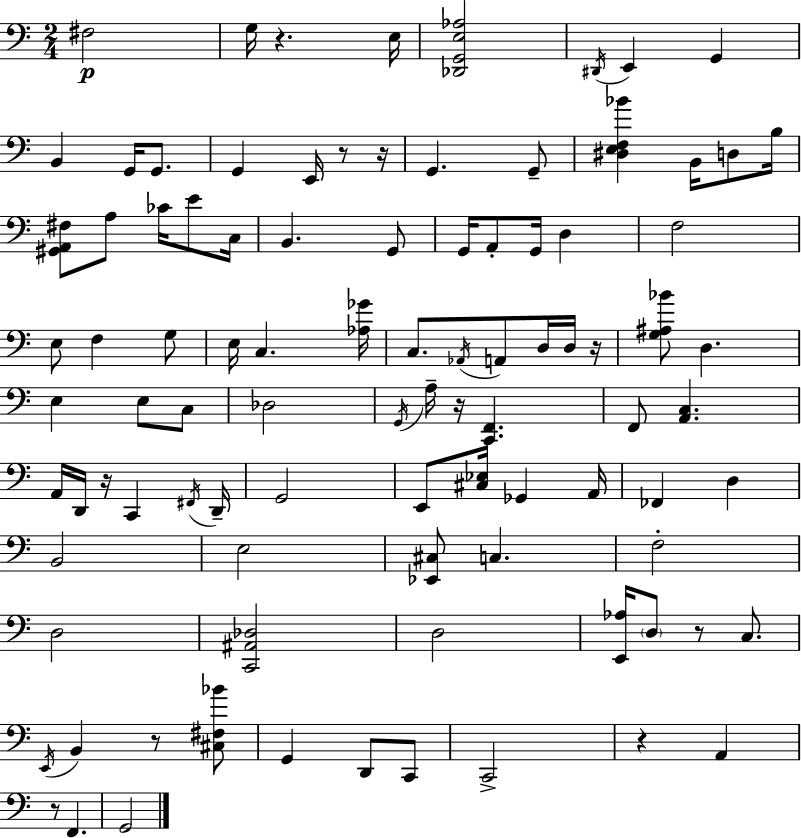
F#3/h G3/s R/q. E3/s [Db2,G2,E3,Ab3]/h {D#2/s} E2/q G2/q B2/q G2/s G2/e. G2/q E2/s R/e R/s G2/q. G2/e [D#3,E3,F3,Bb4]/q B2/s D3/e B3/s [G#2,A2,F#3]/e A3/e Cb4/s E4/e C3/s B2/q. G2/e G2/s A2/e G2/s D3/q F3/h E3/e F3/q G3/e E3/s C3/q. [Ab3,Gb4]/s C3/e. {Ab2/s} A2/e D3/s D3/s R/s [G3,A#3,Bb4]/e D3/q. E3/q E3/e C3/e Db3/h {G2/s} A3/s R/s [C2,F2]/q. F2/e [A2,C3]/q. A2/s D2/s R/s C2/q {F#2/s} D2/s G2/h E2/e [C#3,Eb3]/s Gb2/q A2/s Fb2/q D3/q B2/h E3/h [Eb2,C#3]/e C3/q. F3/h D3/h [C2,A#2,Db3]/h D3/h [E2,Ab3]/s D3/e R/e C3/e. {E2/s} B2/q R/e [C#3,F#3,Bb4]/e G2/q D2/e C2/e C2/h R/q A2/q R/e F2/q. G2/h